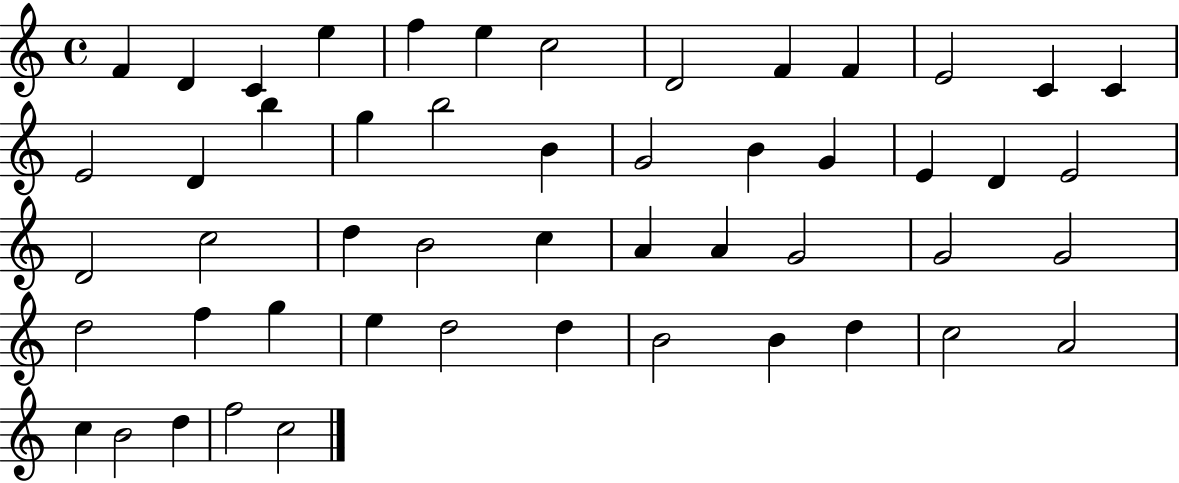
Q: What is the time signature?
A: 4/4